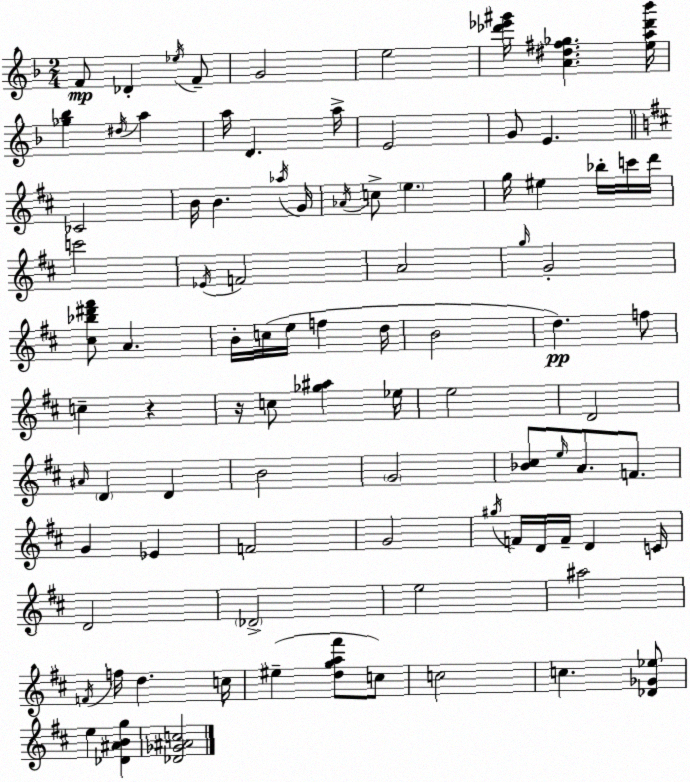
X:1
T:
M:2/4
L:1/8
K:Dm
!mp!F ._D2 {/_e/2} !tenuto!F | G4 | e4 | [_d'_e'^g']/2 [A^d^f_g]3 [=ea_d'b']/2 |
[_gb]2 {/^d/2} a2 | a/2 D3 !accent!a/2 | E4 | G E3 ||
K:Bm
_C4 | B/2 B3 {/_a/2} G/2 | {/_A/2} !accent!=c e3 | g/2 ^e2 ._b/2 =c'/2 d'/2 |
=c'4 | {/_E/2} =F4 | A4 | {g/2} .G4 |
[c_b^d'f'] A3 | .B/2 (=c/2 e/2 =f2 d/2 | B4 | !pp!d3) =f |
!tenuto!=c2 z2 | z/2 =c [_g^a]2 _e/2 | e4 | D4 |
{^A/2} D2 D2 | B4 | G4 | [_Bc] {e/2} A3/2 =F3/2 |
G2 _E2 | =F4 | G4 | {/^g/2} =F/2 D/2 !tenuto!=F/2 D2 =C/2 |
D4 | !accent!_D4 | e4 | ^a4 |
{/=F/2} =f/2 d3 =c/2 | (!tenuto!^e2 [dgaf'] =c) | =c4 | =c3 [_D_G_e] |
e2 [_D^ABg]2 | [_D_G^A=c]4 |]